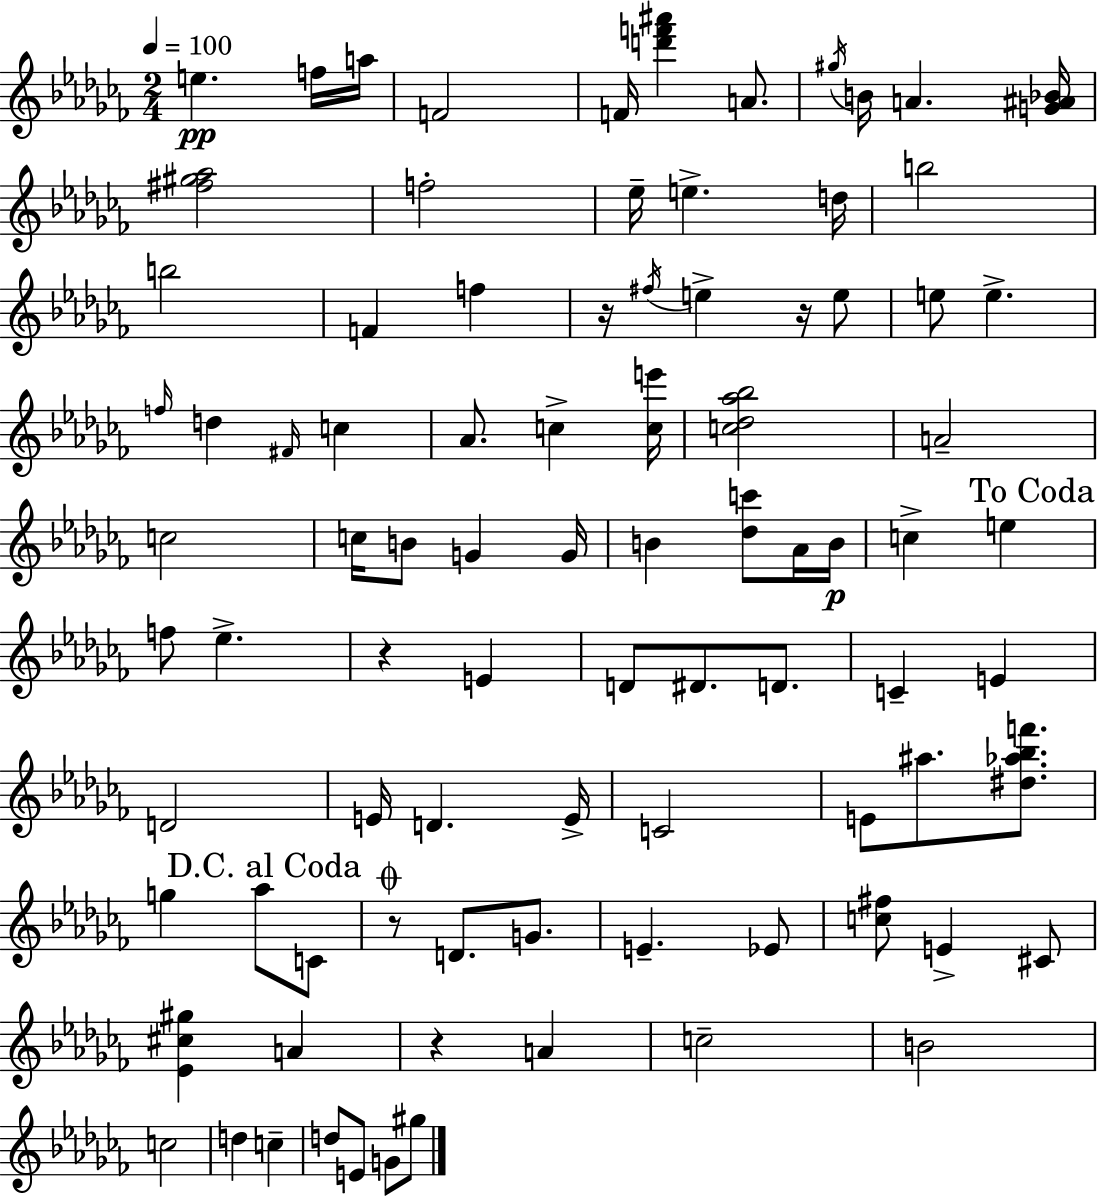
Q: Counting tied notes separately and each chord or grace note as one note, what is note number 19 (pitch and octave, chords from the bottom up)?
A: F4